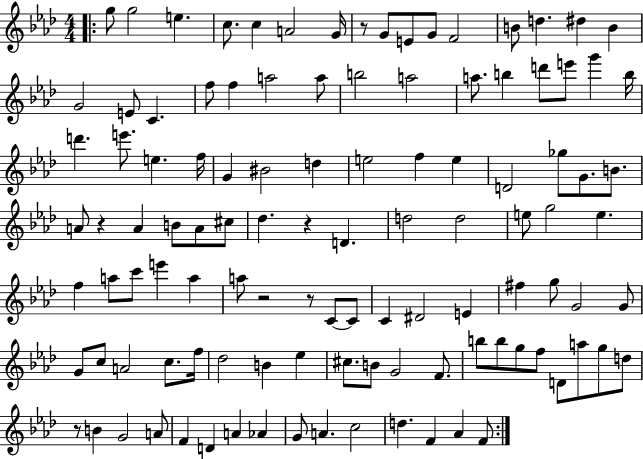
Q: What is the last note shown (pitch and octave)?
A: F4